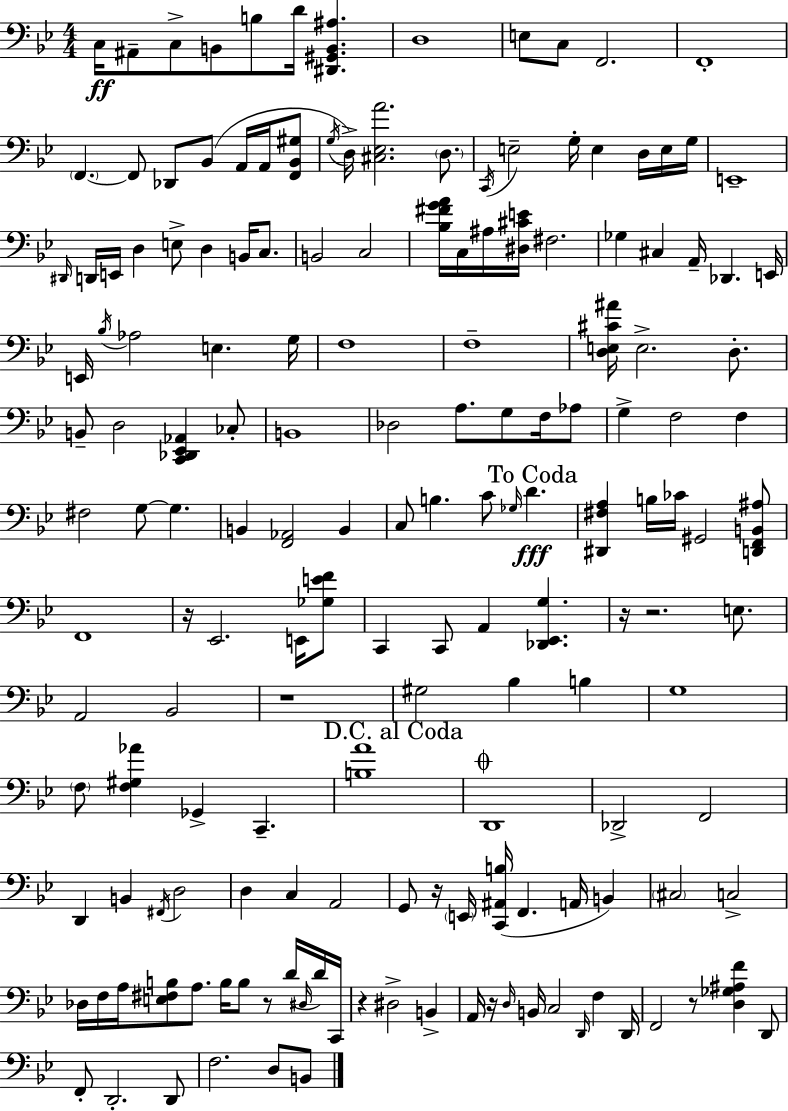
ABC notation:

X:1
T:
M:4/4
L:1/8
K:Gm clef=bass
!ff!C,/2 !tenuto!^A,, !accent!C, =B,, =B, D/2 [^D,,^G,,=B,,^A,]3 | D,8 | =E, C, F,,6 | .F,,8 |
F,,3- F,, _D,, (B,, A,,/2 A,,/2 [F,,B,,^G,] | {/G,/2} !accent!D,/2) [^C,E,A]6 D,3/2 | {/C,,/2} !tenuto!=E,4 .G,/2 =E,2 D,/2 =E,/2 G,/2 | !tenuto!=E,,8 |
{^D,,/2} =D,,/2 =E,,/2 =D,2 !accent!=E, =D,2 =B,,/2 C,3/2 | =B,,4 C,4 | [B,^FGA]/2 C,/2 ^A,/2 [^D,^C=E]/2 ^F,6 | _G,2 ^C,2 !tenuto!A,,/2 _D,,3 =E,,/2 |
=E,,/2 {/B,/2} _A,4 =E,3 G,/2 | F,8 | !tenuto!F,8 | [D,=E,^C^A]/2 !accent!=E,6 .D,3/2 |
!tenuto!=B,, D,4 [C,,_D,,E,,_A,,]2 ._C, | =B,,8 | _D,4 A,3/2 G, F,/2 _A, | !accent!G,2 F,4 F,2 |
^F,4 G,- G,3 | =B,,2 [F,,_A,,]4 =B,,2 | C, =B,3 C {_G,/2} !fff!D3 "^To Coda"| [^D,,^F,A,]2 =B,/2 _C/2 ^G,,4 [=D,,=F,,=B,,^A,] |
F,,8 | z/2 E,,6 =E,,/2 [_G,=EF] | C,,2 C,, A,,2 [_D,,E,,G,]3 | z/2 z6 =E,3/2 |
A,,4 B,,4 | z8 | ^G,4 B,2 =B,2 | G,8 |
F, [F,^G,_A]2 !accent!_G,,2 !tenuto!C,,3 | [=B,A]8 "^D.C. al Coda"| !coda!D,,8 | !accent!_D,,4 F,,4 |
D,,2 =B,,2 {/^F,,/2} D,4 | D,2 C,2 A,,4 | G,, z/2 =E,,/2 ([C,,^A,,=B,]/2 F,,3 =A,,/2 =B,,2) | ^C,4 !accent!=C,4 |
_D,/2 F,/2 A,/2 [=E,^F,=B,] A,3/2 =B,/2 =B, z (=D/2 {^D,/2} =D/2) C,,/2 | z2 !accent!^D,4 !accent!=B,,2 | A,,/2 z/2 {D,/2} =B,,/2 C,4 {D,,/2} F,2 D,,/2 | F,,4 z [D,_G,^A,F]2 D,, |
.F,, .D,,6 D,, | F,6 D, =B,, |]